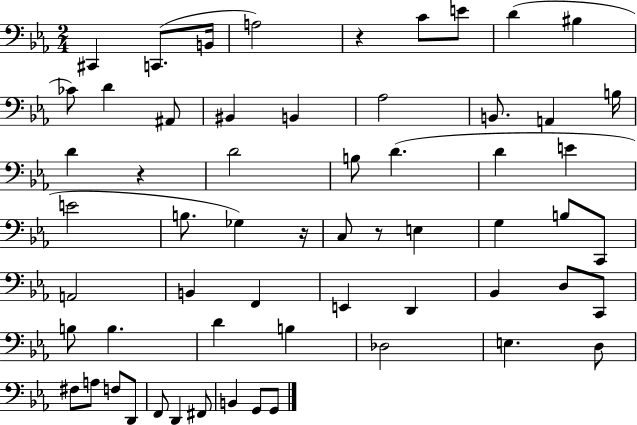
{
  \clef bass
  \numericTimeSignature
  \time 2/4
  \key ees \major
  cis,4 c,8.( b,16 | a2) | r4 c'8 e'8 | d'4( bis4 | \break ces'8) d'4 ais,8 | bis,4 b,4 | aes2 | b,8. a,4 b16 | \break d'4 r4 | d'2 | b8 d'4.( | d'4 e'4 | \break e'2 | b8. ges4) r16 | c8 r8 e4 | g4 b8 c,8 | \break a,2 | b,4 f,4 | e,4 d,4 | bes,4 d8 c,8 | \break b8 b4. | d'4 b4 | des2 | e4. d8 | \break fis8 a8 f8 d,8 | f,8 d,4 fis,8 | b,4 g,8 g,8 | \bar "|."
}